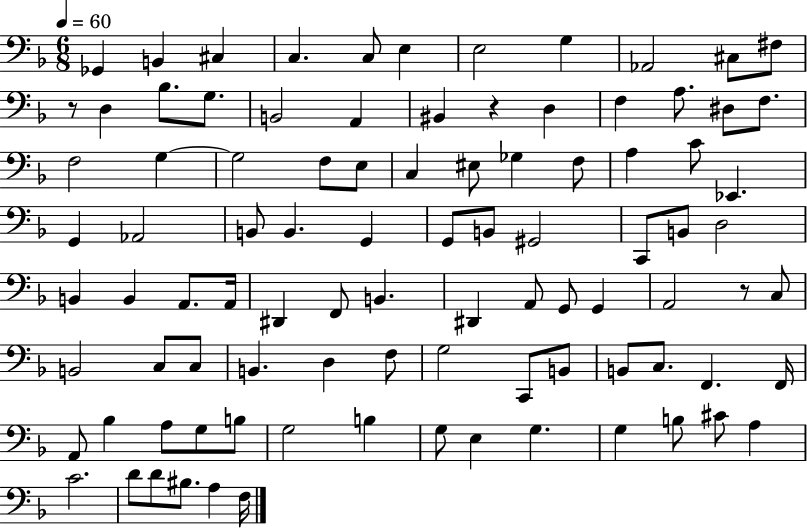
Gb2/q B2/q C#3/q C3/q. C3/e E3/q E3/h G3/q Ab2/h C#3/e F#3/e R/e D3/q Bb3/e. G3/e. B2/h A2/q B#2/q R/q D3/q F3/q A3/e. D#3/e F3/e. F3/h G3/q G3/h F3/e E3/e C3/q E#3/e Gb3/q F3/e A3/q C4/e Eb2/q. G2/q Ab2/h B2/e B2/q. G2/q G2/e B2/e G#2/h C2/e B2/e D3/h B2/q B2/q A2/e. A2/s D#2/q F2/e B2/q. D#2/q A2/e G2/e G2/q A2/h R/e C3/e B2/h C3/e C3/e B2/q. D3/q F3/e G3/h C2/e B2/e B2/e C3/e. F2/q. F2/s A2/e Bb3/q A3/e G3/e B3/e G3/h B3/q G3/e E3/q G3/q. G3/q B3/e C#4/e A3/q C4/h. D4/e D4/e B#3/e. A3/q F3/s